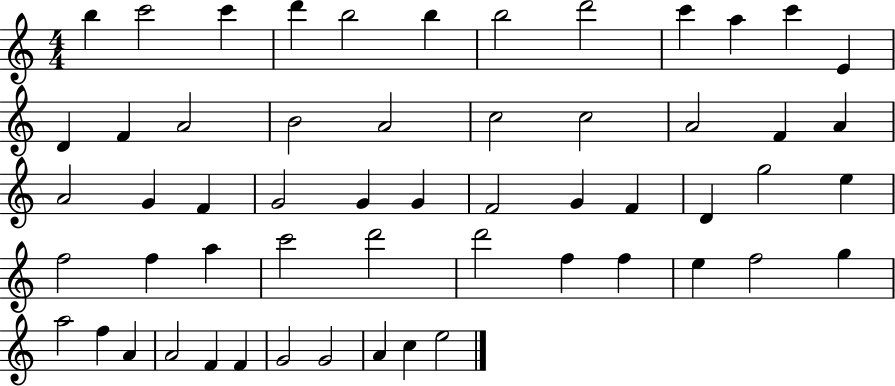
X:1
T:
M:4/4
L:1/8
K:C
b2 c'4 c'2 | d'2 b4 b2 | b4 d'4 | c'2 a2 c'2 E2 |
D2 F2 A4 | B4 A4 | c4 c4 | A4 F2 A2 |
A4 G2 F2 | G4 G2 G2 | F4 G2 F2 | D2 g4 e2 |
f4 f2 a2 | c'4 d'4 | d'4 f2 f2 | e2 f4 g2 |
a4 f2 A2 | A4 F2 F2 | G4 G4 | A2 c2 e4 |]